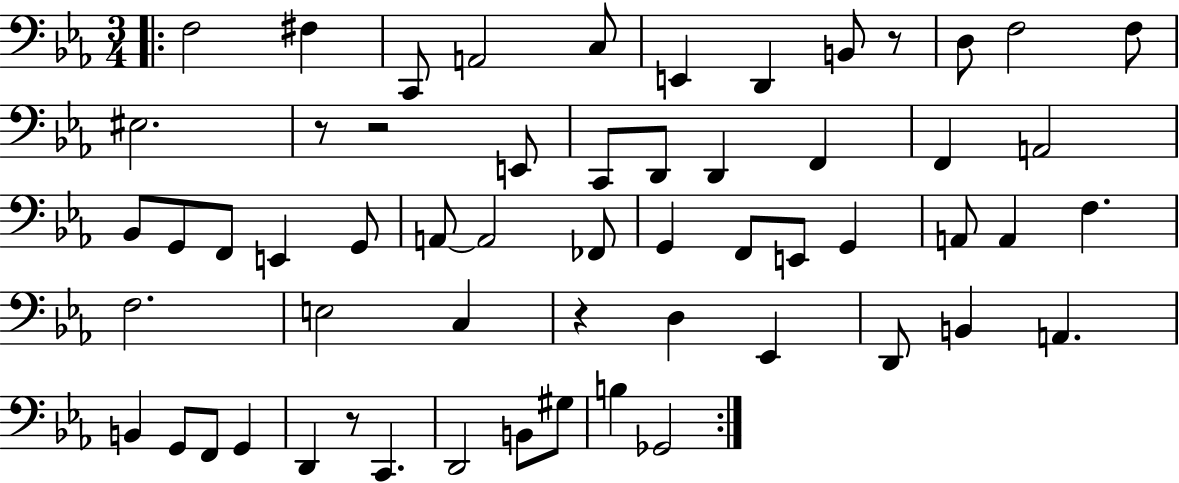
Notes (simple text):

F3/h F#3/q C2/e A2/h C3/e E2/q D2/q B2/e R/e D3/e F3/h F3/e E#3/h. R/e R/h E2/e C2/e D2/e D2/q F2/q F2/q A2/h Bb2/e G2/e F2/e E2/q G2/e A2/e A2/h Fb2/e G2/q F2/e E2/e G2/q A2/e A2/q F3/q. F3/h. E3/h C3/q R/q D3/q Eb2/q D2/e B2/q A2/q. B2/q G2/e F2/e G2/q D2/q R/e C2/q. D2/h B2/e G#3/e B3/q Gb2/h